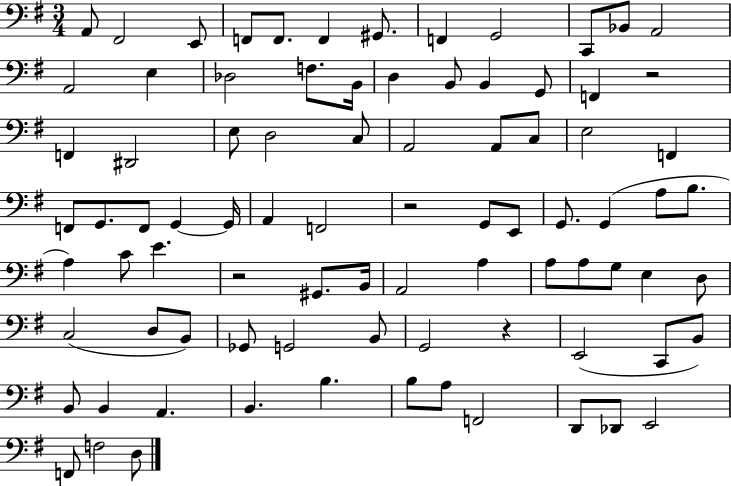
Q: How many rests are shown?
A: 4